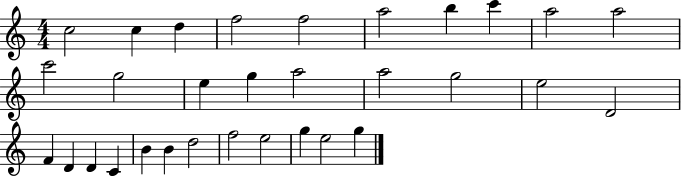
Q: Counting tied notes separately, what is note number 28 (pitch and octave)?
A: E5